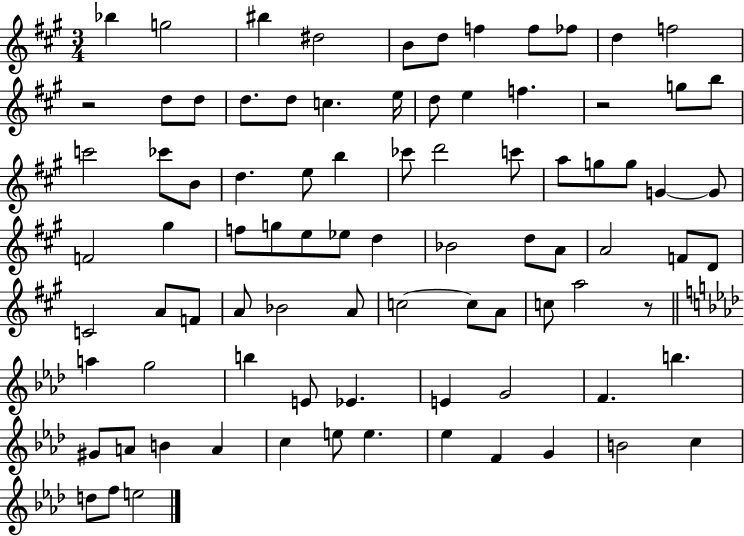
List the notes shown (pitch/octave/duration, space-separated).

Bb5/q G5/h B#5/q D#5/h B4/e D5/e F5/q F5/e Fb5/e D5/q F5/h R/h D5/e D5/e D5/e. D5/e C5/q. E5/s D5/e E5/q F5/q. R/h G5/e B5/e C6/h Cb6/e B4/e D5/q. E5/e B5/q Cb6/e D6/h C6/e A5/e G5/e G5/e G4/q G4/e F4/h G#5/q F5/e G5/e E5/e Eb5/e D5/q Bb4/h D5/e A4/e A4/h F4/e D4/e C4/h A4/e F4/e A4/e Bb4/h A4/e C5/h C5/e A4/e C5/e A5/h R/e A5/q G5/h B5/q E4/e Eb4/q. E4/q G4/h F4/q. B5/q. G#4/e A4/e B4/q A4/q C5/q E5/e E5/q. Eb5/q F4/q G4/q B4/h C5/q D5/e F5/e E5/h